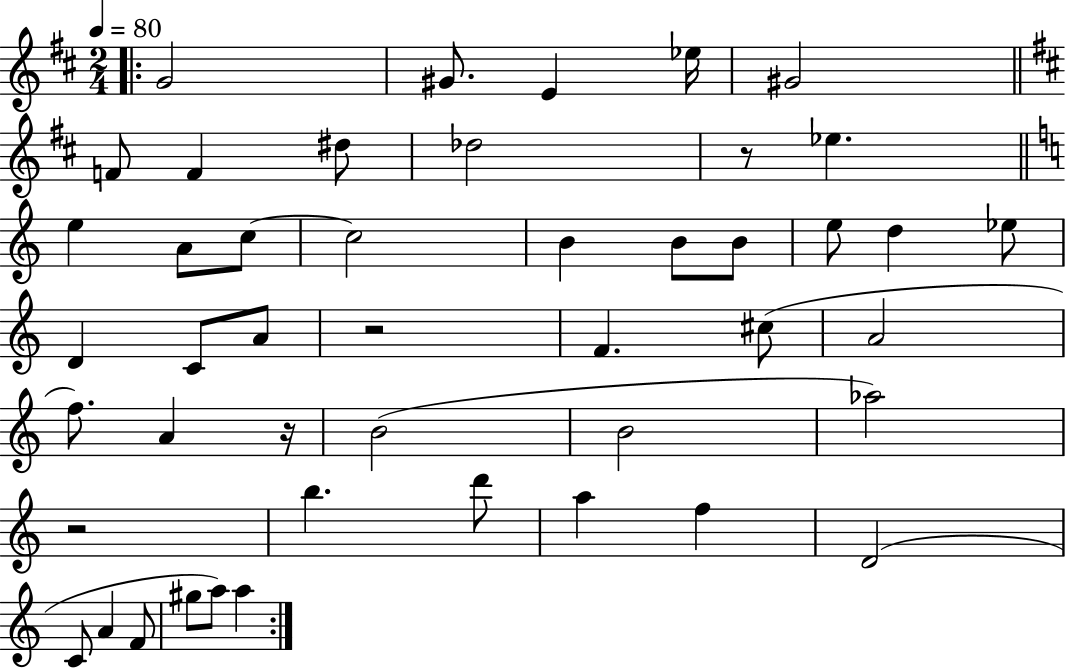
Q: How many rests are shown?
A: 4